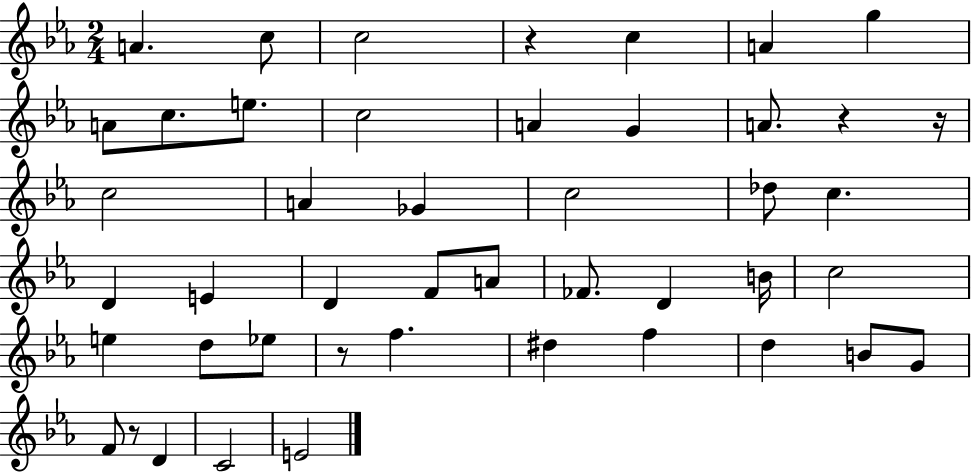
X:1
T:
M:2/4
L:1/8
K:Eb
=A3 c | c4 | z2 c2 | =A2 g2 |
=A c3/2 =e3/2 | c4 | =A2 G2 | =A3/2 z2 z/2 |
c4 | =A2 _G2 | c4 | _d c3 |
D2 =E2 | D2 F =A | _F3/2 D2 =B/2 | c4 |
=e2 d _e | z f3 | ^d2 f2 | d2 =B G |
F z D2 | C4 | =E4 |]